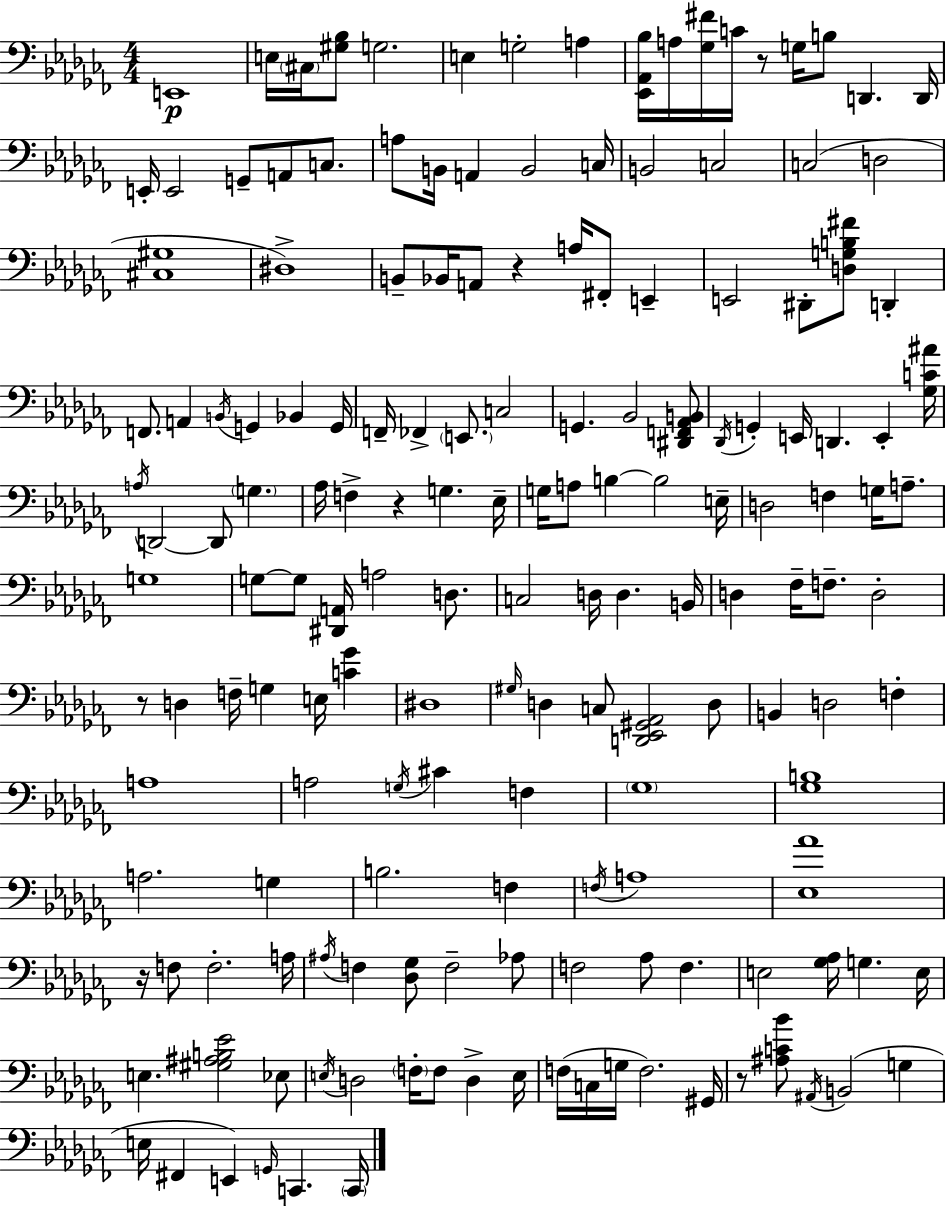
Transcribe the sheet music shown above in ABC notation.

X:1
T:
M:4/4
L:1/8
K:Abm clef=bass
!p!=E,,8 | =E,/2 ^C,/2 [^G,B,] =G,6 | =E,2 .=G,4 =A,2 | [E,,A,,B,]/2 =A,/2 [G,^F]/2 =C/2 z =G,/2 =B, =D,,3 =D,,/2 |
.=E,,/2 =E,,4 !tenuto!=G,, =A,, =C,3/2 | =A, =B,,/2 =A,,2 =B,,4 =C,/2 | =B,,4 =C,4 | (=C,4 =D,4 |
[^C,^G,]8 | !accent!^D,8) | !tenuto!=B,, _B,,/2 =A,, z2 =A,/2 .^F,, !tenuto!=E,,2 | =E,,4 .^D,, [=D,=G,=B,^F] .=D,,2 |
=F,,3/2 =A,,2 {/=B,,/2} =G,,2 _B,,2 =G,,/2 | !tenuto!=F,,/2 !accent!_F,,2 =E,,3/2 =C,4 | =G,,3 B,,4 [^D,,=F,,A,,=B,,] | {/D,,/2} .=G,,2 =E,,/2 =D,,3 .=E,,2 [_G,=C^A]/2 |
{/=A,/2} =D,,4- =D,, =G,3 | A,/2 !accent!=F,2 z2 =G,3 !tenuto!E,/2 | =G,/2 =A, =B,2- =B,4 !tenuto!=E,/2 | =D,4 =F,2 =G,/2 !tenuto!=A,3/2 |
=G,8 | =G,- =G, [^D,,=A,,]/2 =A,4 =D,3/2 | =C,4 =D,/2 =D,3 =B,,/2 | =D,2 !tenuto!F,/2 !tenuto!=F,3/2 .=D,4 |
z =D,2 !tenuto!=F,/2 =G,2 =E,/2 [=C_G]2 | ^D,8 | {^G,/2} =D,2 =C, [=D,,E,,^G,,A,,]4 =D, | =B,,2 =D,4 .=F,2 |
=A,8 | =A,4 {/=G,/2} ^C2 =F,2 | G,8 | [G,=B,]8 |
=A,6 =G,2 | =B,6 =F,2 | {/=F,/2} =A,8 | [E,A]8 |
z/2 =F, .=F,6 =A,/2 | {/^A,/2} =F,2 [D,G,] !tenuto!=F,4 _A, | =F,4 A, =F,3 | =E,4 [G,A,]/2 =G,3 =E,/2 |
=E,3 [^G,^A,=B,_E]4 _E, | {/=E,/2} =D,4 .=F,/2 =F, !accent!=D,2 =E,/2 | (=F,/2 =C,/2 =G,/2 =F,6) ^G,,/2 | z [^A,=CB] {/^A,,/2} (=B,,4 =G,2 |
=E,/2 ^F,,2 =E,,2) {=G,,/2} =C,,3 =C,,/2 |]